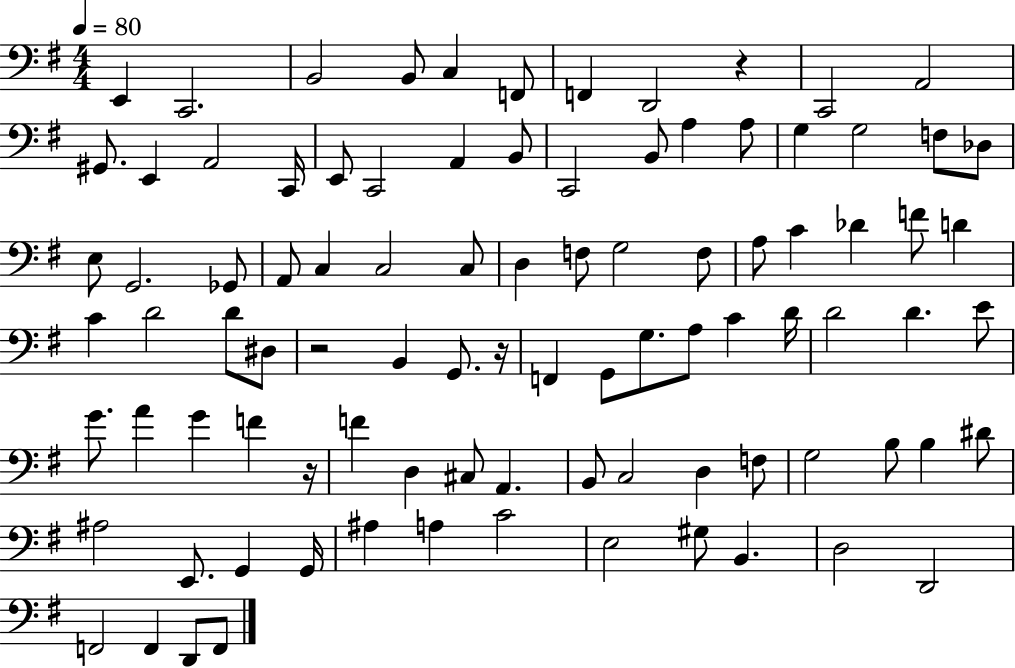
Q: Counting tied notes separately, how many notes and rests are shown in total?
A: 93